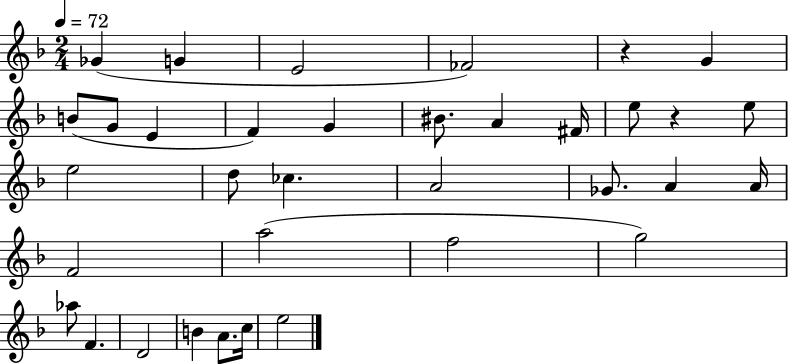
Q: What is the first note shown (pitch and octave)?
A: Gb4